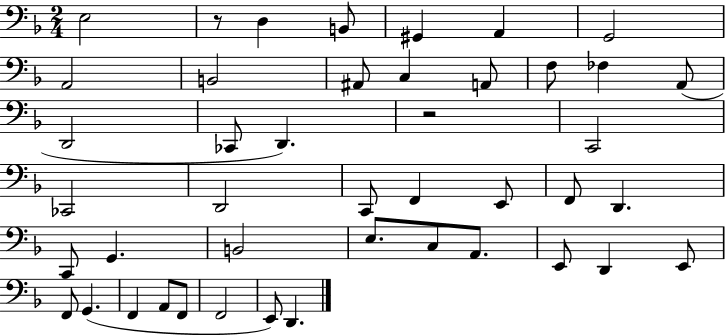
{
  \clef bass
  \numericTimeSignature
  \time 2/4
  \key f \major
  e2 | r8 d4 b,8 | gis,4 a,4 | g,2 | \break a,2 | b,2 | ais,8 c4 a,8 | f8 fes4 a,8( | \break d,2 | ces,8 d,4.) | r2 | c,2 | \break ces,2 | d,2 | c,8 f,4 e,8 | f,8 d,4. | \break c,8 g,4. | b,2 | e8. c8 a,8. | e,8 d,4 e,8 | \break f,8 g,4.( | f,4 a,8 f,8 | f,2 | e,8) d,4. | \break \bar "|."
}